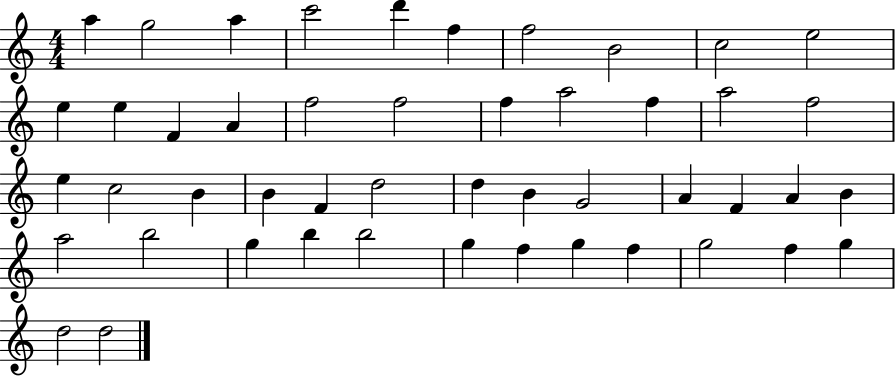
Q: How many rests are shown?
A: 0